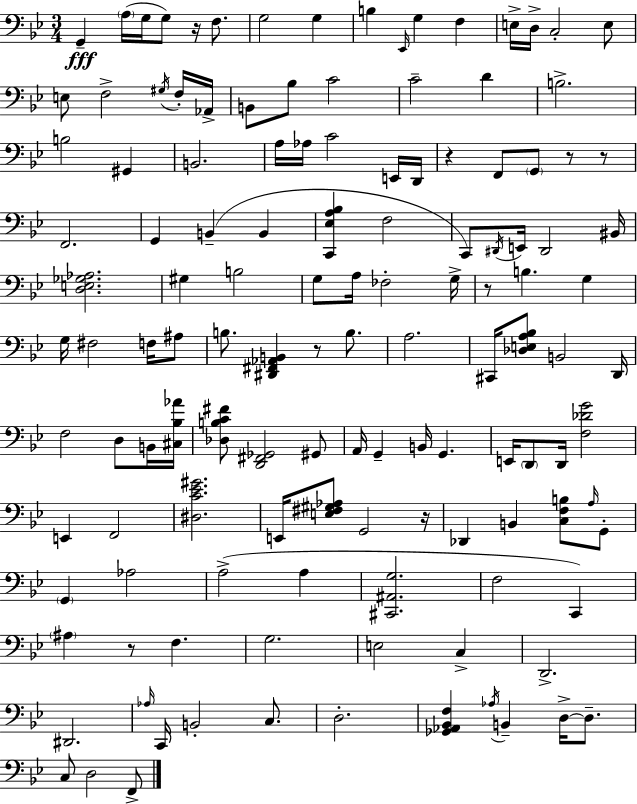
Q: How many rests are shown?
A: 8